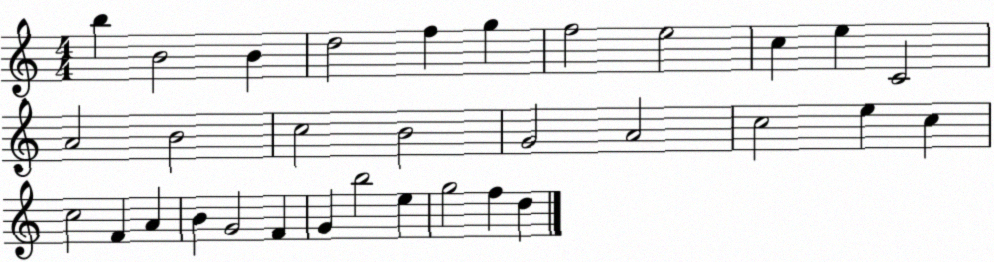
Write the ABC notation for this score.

X:1
T:
M:4/4
L:1/8
K:C
b2 B4 B2 | d4 f2 g2 | f4 e4 | c2 e2 C4 |
A4 B4 | c4 B4 | G4 A4 | c4 e2 c2 |
c4 F2 A2 | B2 G4 F2 | G2 b4 e2 | g4 f2 d2 |]